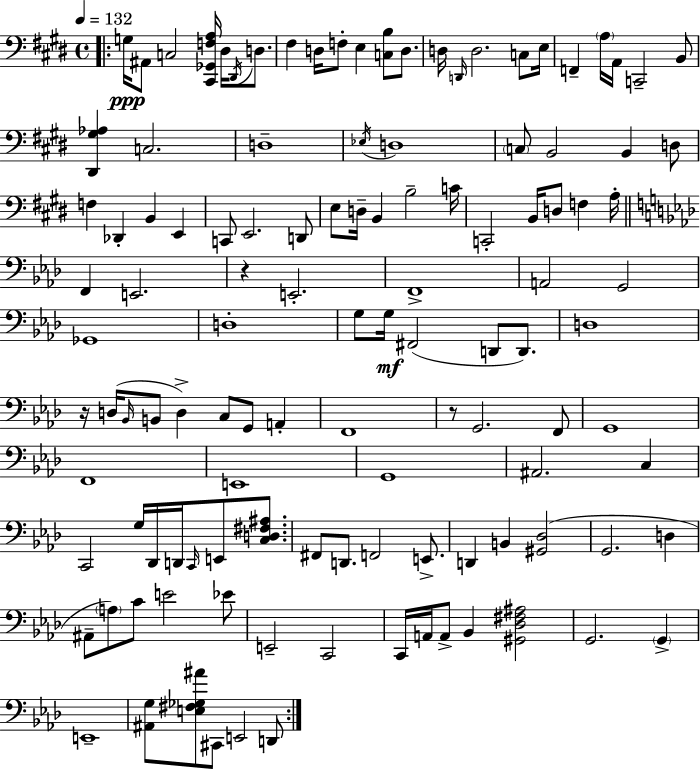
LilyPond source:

{
  \clef bass
  \time 4/4
  \defaultTimeSignature
  \key e \major
  \tempo 4 = 132
  \repeat volta 2 { \bar ".|:" g16\ppp ais,8 c2 <cis, ges, f a>16 dis16 \acciaccatura { dis,16 } d8. | fis4 d16 f8-. e4 <c b>8 d8. | d16 \grace { d,16 } d2. c8 e16 | f,4-- \parenthesize a16 a,16 c,2-- b,8 | \break <dis, gis aes>4 c2. | d1-- | \acciaccatura { ees16 } d1 | \parenthesize c8 b,2 b,4 d8 | \break f4 des,4-. b,4 e,4 | c,8 e,2. d,8 | e8 d16-- b,4 b2-- c'16 | c,2-. b,16 d8 f4 a16-. | \break \bar "||" \break \key aes \major f,4 e,2. | r4 e,2.-. | f,1-> | a,2 g,2 | \break ges,1 | d1-. | g8 g16\mf fis,2( d,8 d,8.) | d1 | \break r16 d16( \grace { bes,16 } b,8 d4->) c8 g,8 a,4-. | f,1 | r8 g,2. f,8 | g,1 | \break f,1 | e,1 | g,1 | ais,2. c4 | \break c,2 g16 des,16 d,16 \grace { c,16 } e,8 <c d fis ais>8. | fis,8 d,8. f,2 e,8.-> | d,4 b,4 <gis, des>2( | g,2. d4 | \break ais,8-- \parenthesize a8) c'8 e'2 ees'8 | e,2-- c,2 | c,16 a,16 a,8-> bes,4 <gis, des fis ais>2 | g,2. \parenthesize g,4-> | \break e,1-- | <ais, g>8 <e fis ges ais'>8 cis,8 e,2 d,8 | }
}